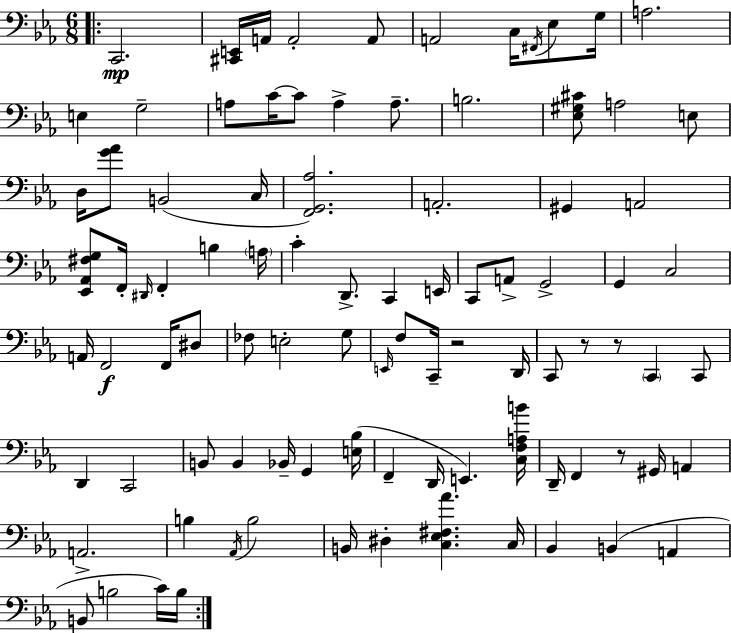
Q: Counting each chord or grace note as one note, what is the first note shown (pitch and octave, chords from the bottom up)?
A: C2